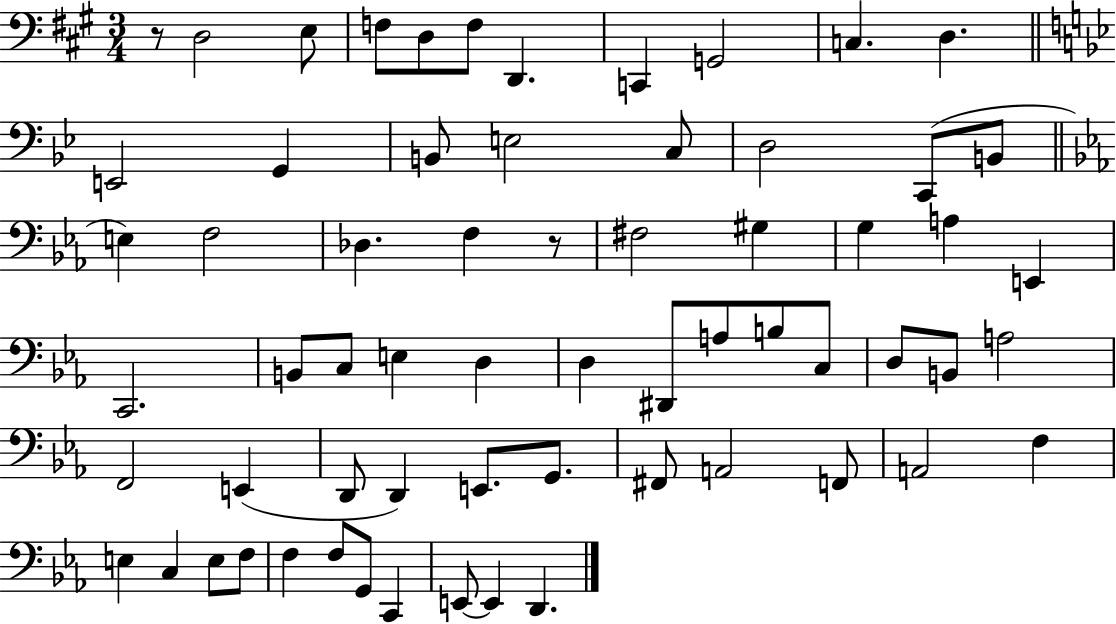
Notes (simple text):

R/e D3/h E3/e F3/e D3/e F3/e D2/q. C2/q G2/h C3/q. D3/q. E2/h G2/q B2/e E3/h C3/e D3/h C2/e B2/e E3/q F3/h Db3/q. F3/q R/e F#3/h G#3/q G3/q A3/q E2/q C2/h. B2/e C3/e E3/q D3/q D3/q D#2/e A3/e B3/e C3/e D3/e B2/e A3/h F2/h E2/q D2/e D2/q E2/e. G2/e. F#2/e A2/h F2/e A2/h F3/q E3/q C3/q E3/e F3/e F3/q F3/e G2/e C2/q E2/e E2/q D2/q.